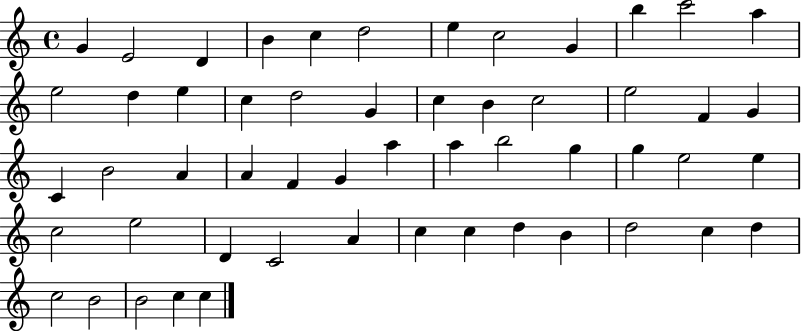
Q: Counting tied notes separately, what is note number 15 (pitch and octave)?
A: E5